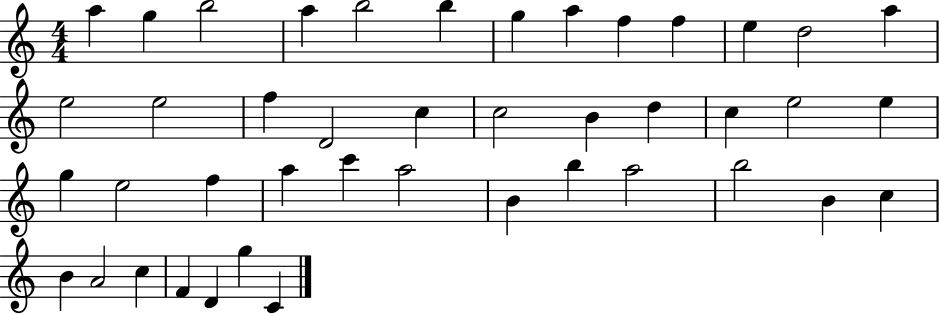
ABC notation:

X:1
T:
M:4/4
L:1/8
K:C
a2 g2 b4 | a2 b4 b2 | g2 a2 f2 f2 | e2 d4 a2 |
e4 e4 | f2 D4 c2 | c4 B2 d2 | c2 e4 e2 |
g2 e4 f2 | a2 c'2 a4 | B2 b2 a4 | b4 B2 c2 |
B2 A4 c2 | F2 D2 g2 C2 |]